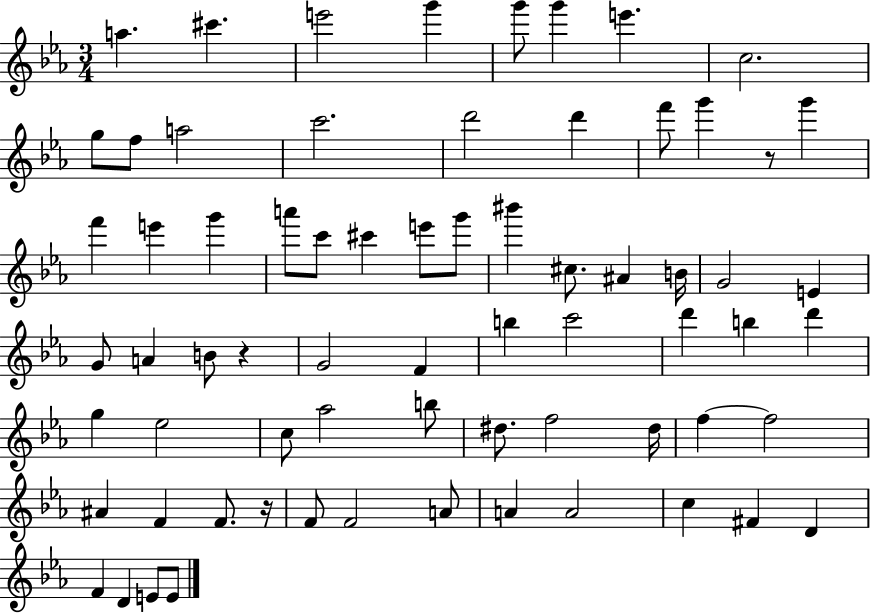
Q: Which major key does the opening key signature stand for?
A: Eb major